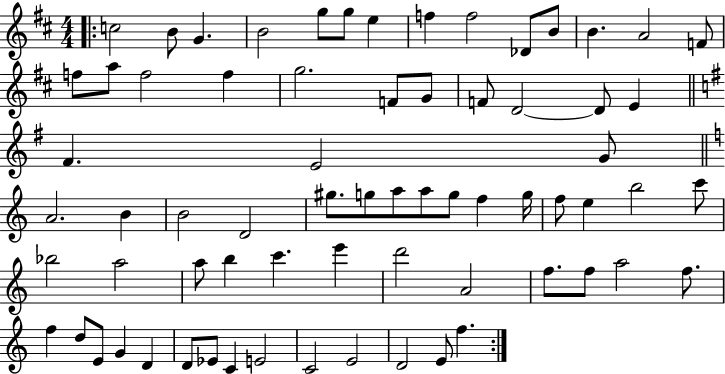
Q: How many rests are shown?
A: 0